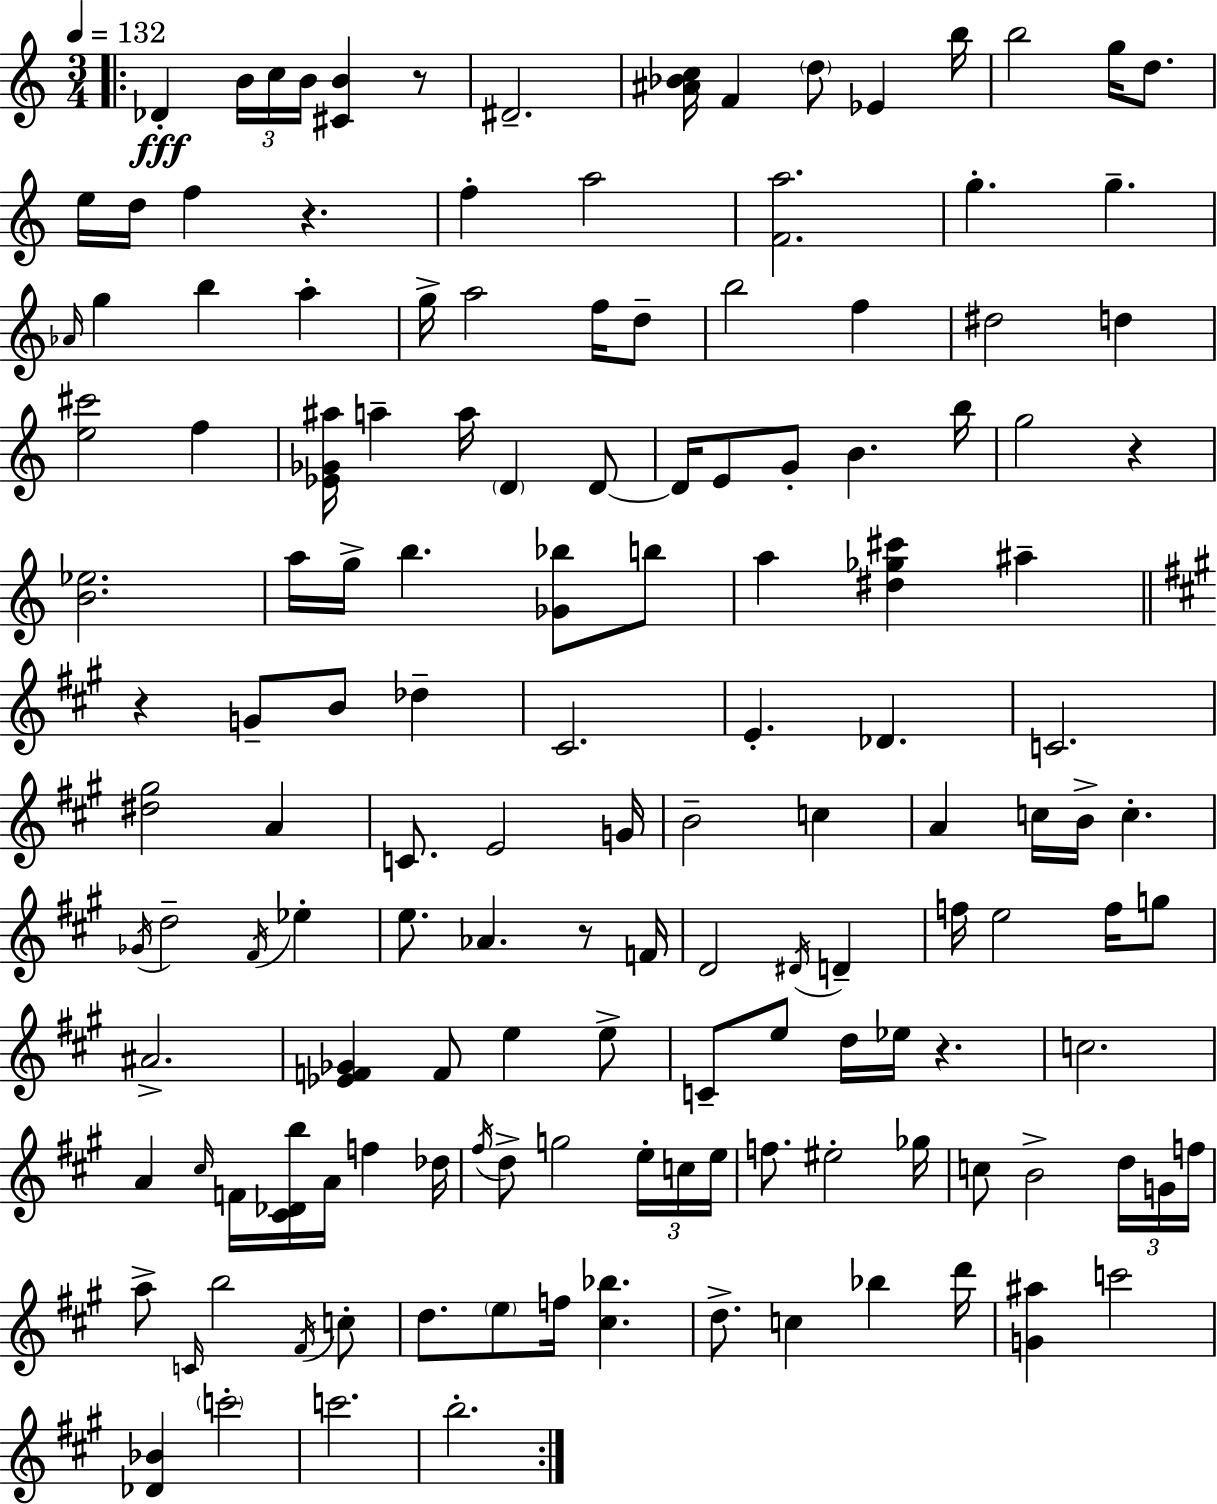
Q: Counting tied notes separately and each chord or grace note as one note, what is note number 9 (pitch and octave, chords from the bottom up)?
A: D5